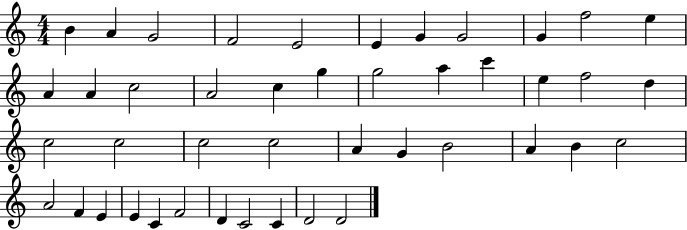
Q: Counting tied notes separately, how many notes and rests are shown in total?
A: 44